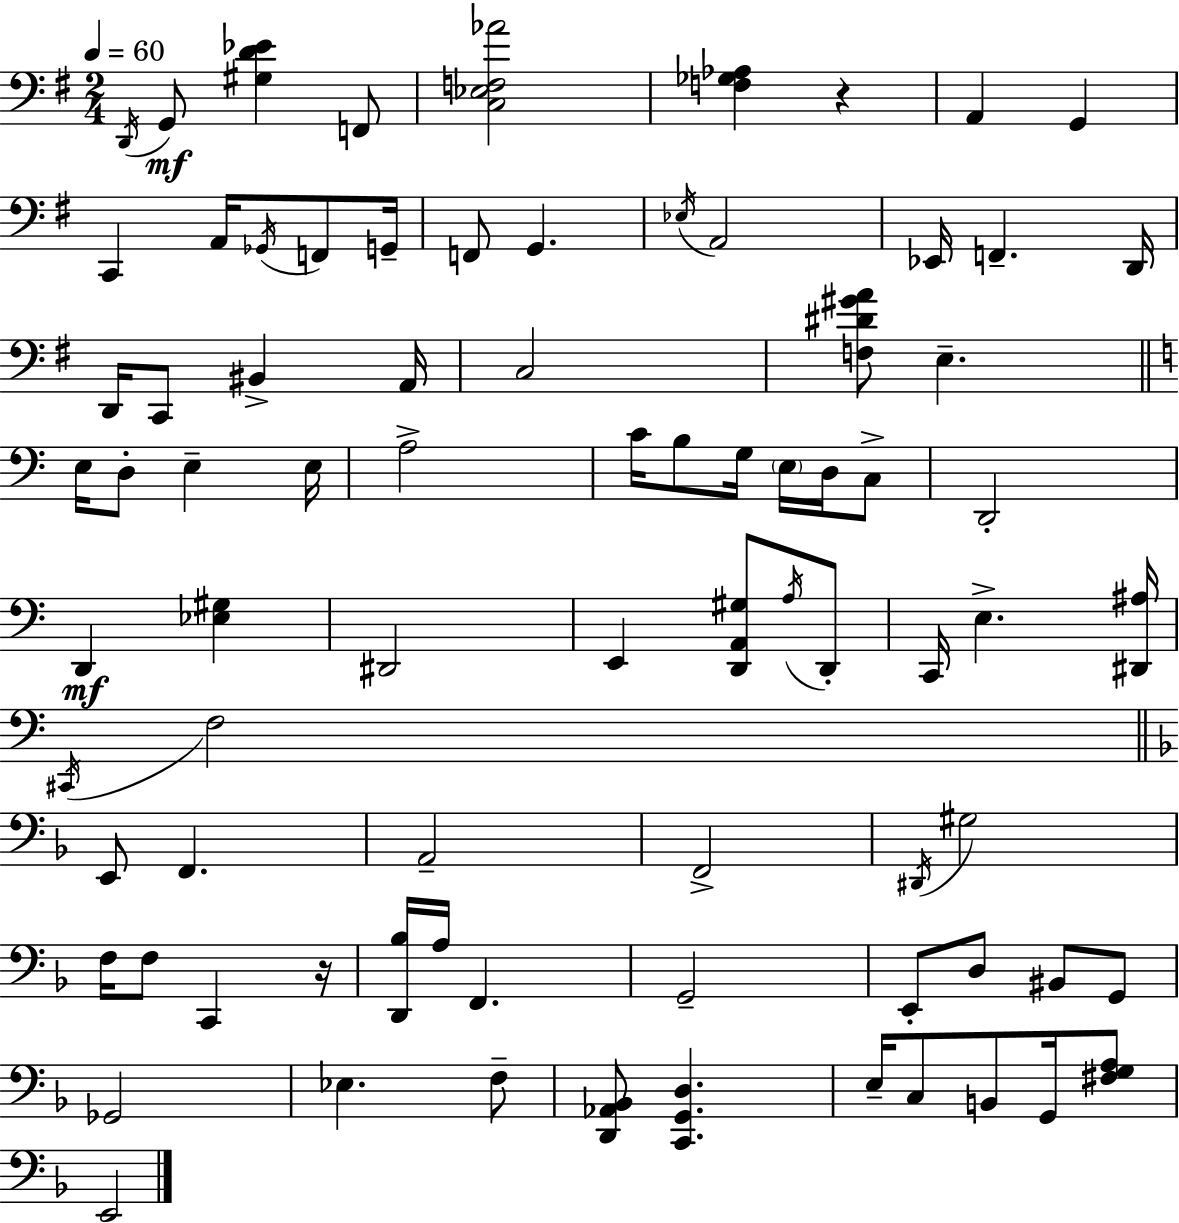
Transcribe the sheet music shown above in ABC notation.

X:1
T:
M:2/4
L:1/8
Q:1/4=60
K:G clef=bass
{/D,,/2} !mf!G,, [^G,D_E]2 =F,, | [C,_E,=F,_A]4 | [=F,_G,_A,]2 z2 | A,,2 G,,2 |
C,,2 A,,/2 {/_G,,/2} =F,, !tenuto!=G,,/2 | =F,, G,,3 | {/_E,/2} A,,4 | _E,,/2 !tenuto!=F,,3 D,,/2 |
D,,/2 C,, !accent!^B,,2 A,,/2 | C,4 | [=F,^D^GA] !tenuto!E,3 ||
K:Am clef=bass
E,/2 .D, !tenuto!E,2 E,/2 | !accent!A,4 | C/2 B, G,/2 E,/2 D,/2 !accent!C, | .D,,4 |
!mf!D,,2 [_E,^G,]2 | ^D,,4 | E,,2 [D,,A,,^G,] {/A,/2} .D,, | C,,/2 !accent!E,3 [^D,,^A,]/2 |
{/^C,,/2} F,4 ||
K:F clef=bass
E,, F,,3 | !tenuto!A,,4 | !accent!F,,4 | {/^D,,/2} ^G,4 |
F,/2 F, C,,2 z/2 | [D,,B,]/2 A,/2 F,,3 | !tenuto!G,,4 | .E,, D, ^B,, G,, |
_G,,4 | _E,3 !tenuto!F, | [D,,_A,,B,,] [C,,G,,D,]3 | !tenuto!E,/2 C, =B,, G,,/2 [^F,G,A,] |
E,,4 |]